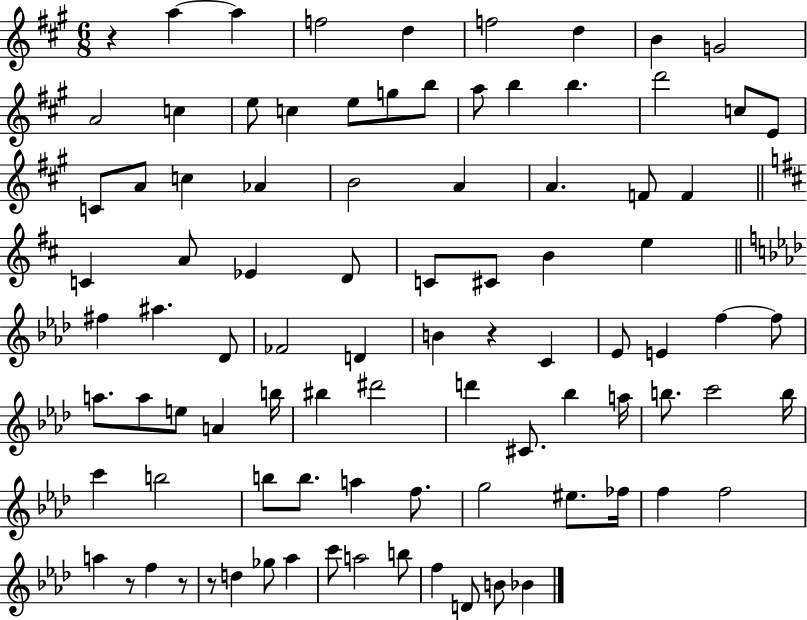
{
  \clef treble
  \numericTimeSignature
  \time 6/8
  \key a \major
  r4 a''4~ a''4 | f''2 d''4 | f''2 d''4 | b'4 g'2 | \break a'2 c''4 | e''8 c''4 e''8 g''8 b''8 | a''8 b''4 b''4. | d'''2 c''8 e'8 | \break c'8 a'8 c''4 aes'4 | b'2 a'4 | a'4. f'8 f'4 | \bar "||" \break \key d \major c'4 a'8 ees'4 d'8 | c'8 cis'8 b'4 e''4 | \bar "||" \break \key aes \major fis''4 ais''4. des'8 | fes'2 d'4 | b'4 r4 c'4 | ees'8 e'4 f''4~ f''8 | \break a''8. a''8 e''8 a'4 b''16 | bis''4 dis'''2 | d'''4 cis'8. bes''4 a''16 | b''8. c'''2 b''16 | \break c'''4 b''2 | b''8 b''8. a''4 f''8. | g''2 eis''8. fes''16 | f''4 f''2 | \break a''4 r8 f''4 r8 | r8 d''4 ges''8 aes''4 | c'''8 a''2 b''8 | f''4 d'8 b'8 bes'4 | \break \bar "|."
}